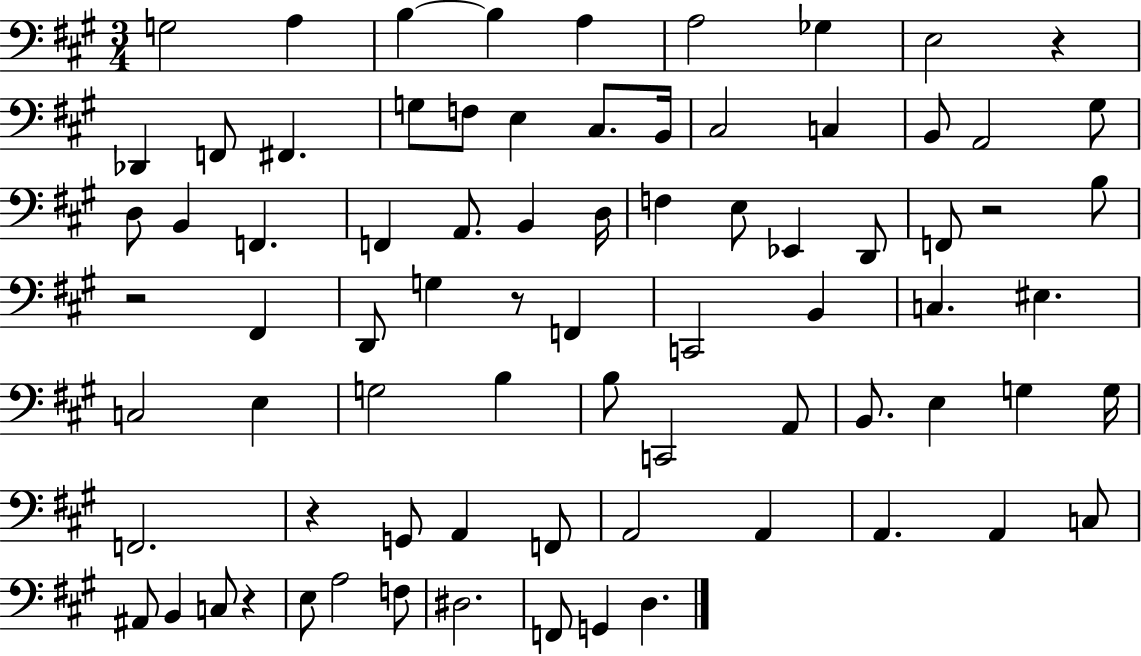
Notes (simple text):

G3/h A3/q B3/q B3/q A3/q A3/h Gb3/q E3/h R/q Db2/q F2/e F#2/q. G3/e F3/e E3/q C#3/e. B2/s C#3/h C3/q B2/e A2/h G#3/e D3/e B2/q F2/q. F2/q A2/e. B2/q D3/s F3/q E3/e Eb2/q D2/e F2/e R/h B3/e R/h F#2/q D2/e G3/q R/e F2/q C2/h B2/q C3/q. E#3/q. C3/h E3/q G3/h B3/q B3/e C2/h A2/e B2/e. E3/q G3/q G3/s F2/h. R/q G2/e A2/q F2/e A2/h A2/q A2/q. A2/q C3/e A#2/e B2/q C3/e R/q E3/e A3/h F3/e D#3/h. F2/e G2/q D3/q.